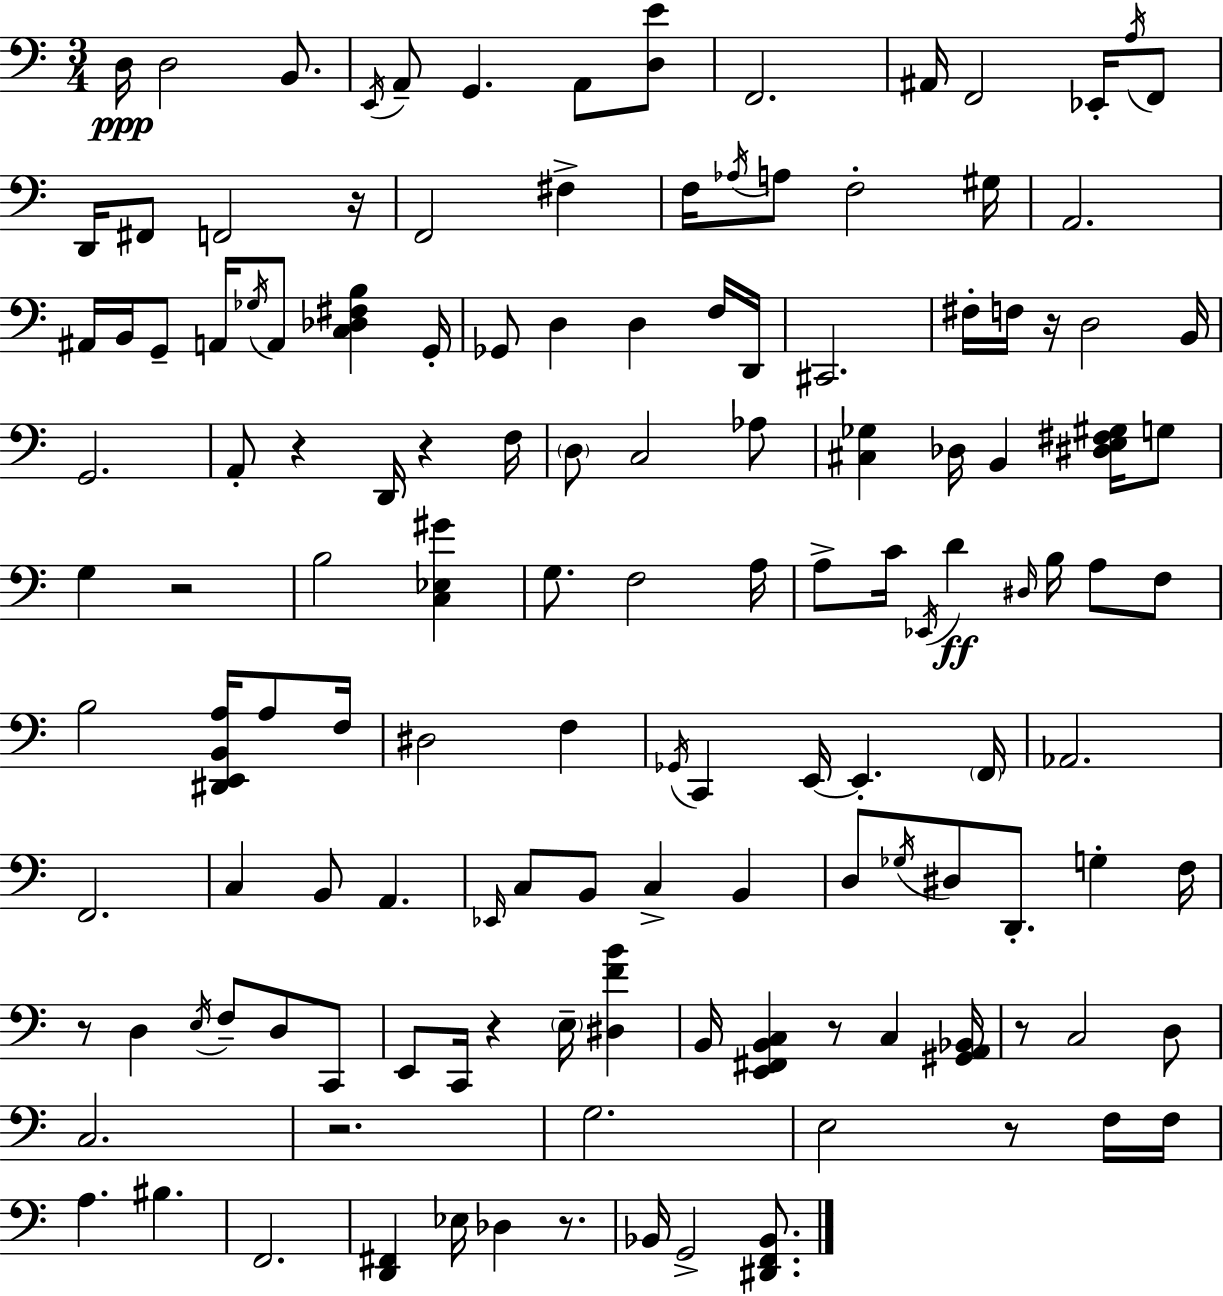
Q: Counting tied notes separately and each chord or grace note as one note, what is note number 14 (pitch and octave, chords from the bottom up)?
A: F2